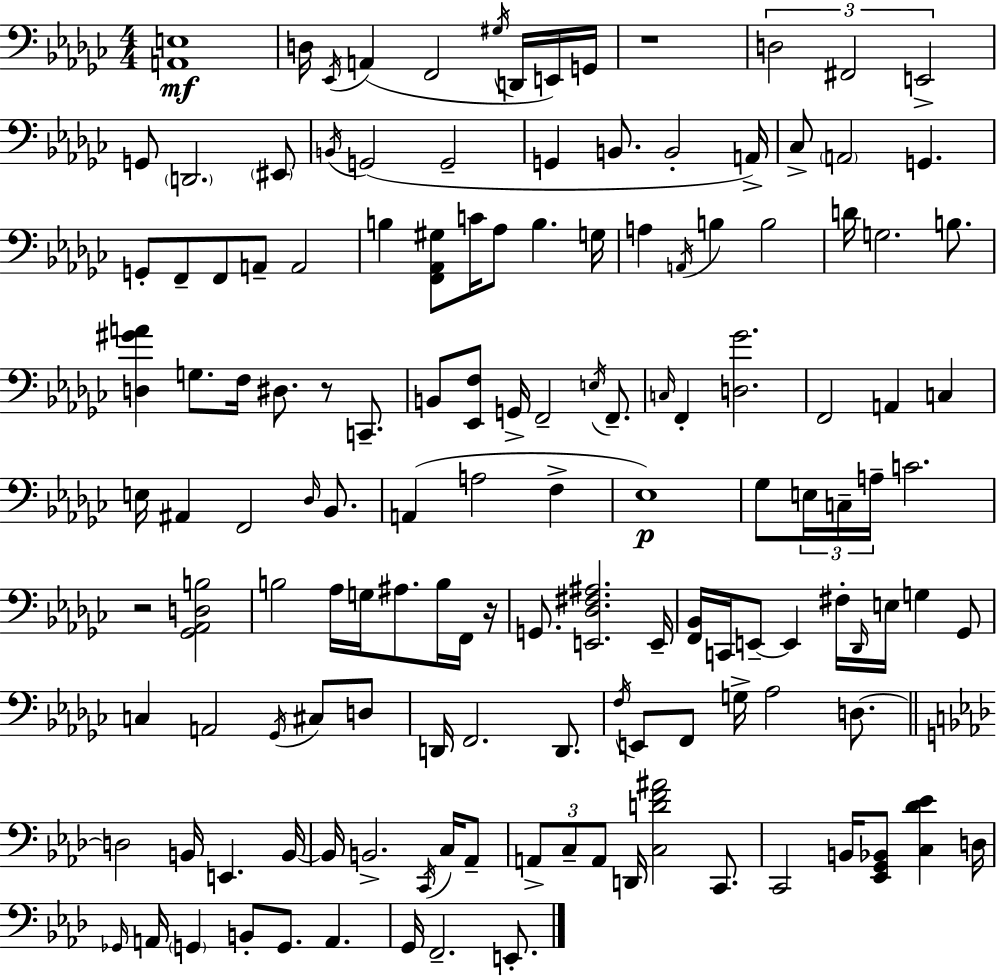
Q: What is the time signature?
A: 4/4